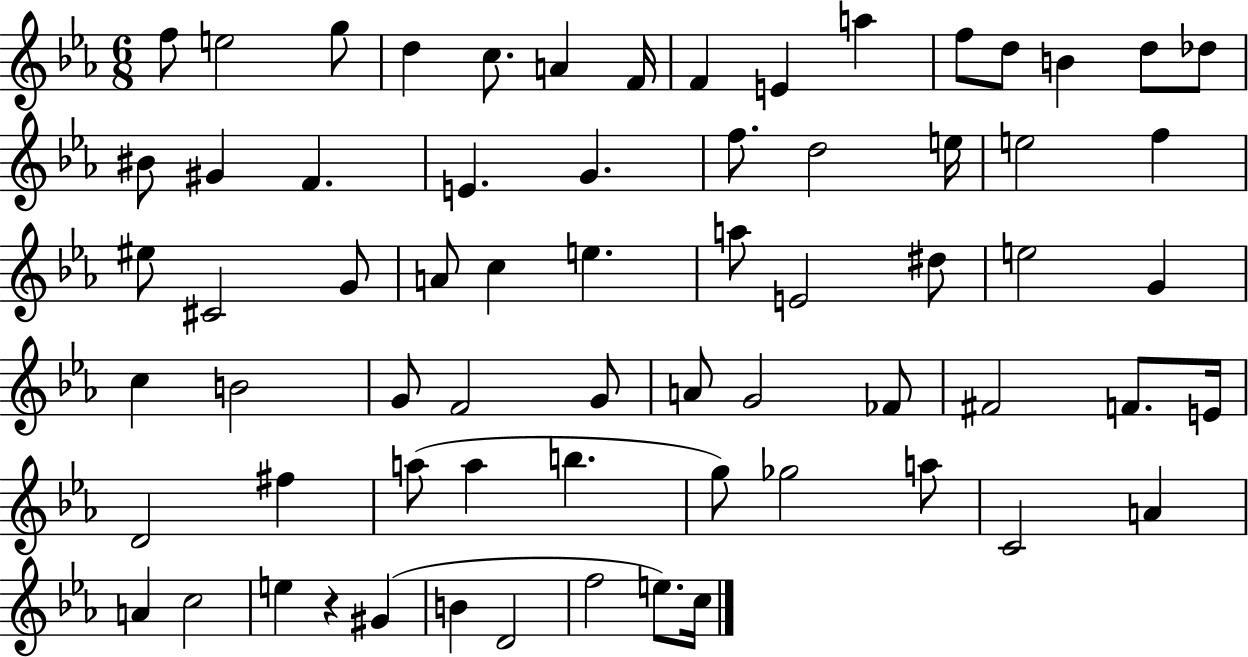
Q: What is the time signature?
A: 6/8